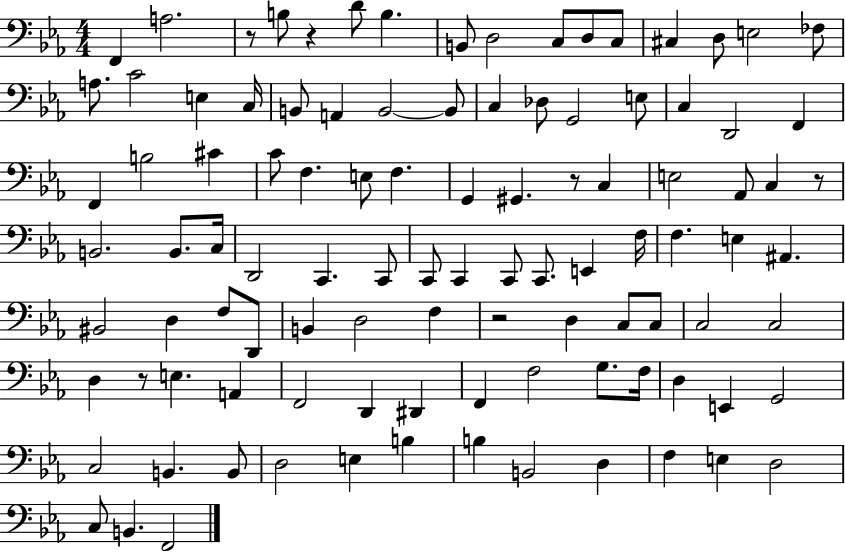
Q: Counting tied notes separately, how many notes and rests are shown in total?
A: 103